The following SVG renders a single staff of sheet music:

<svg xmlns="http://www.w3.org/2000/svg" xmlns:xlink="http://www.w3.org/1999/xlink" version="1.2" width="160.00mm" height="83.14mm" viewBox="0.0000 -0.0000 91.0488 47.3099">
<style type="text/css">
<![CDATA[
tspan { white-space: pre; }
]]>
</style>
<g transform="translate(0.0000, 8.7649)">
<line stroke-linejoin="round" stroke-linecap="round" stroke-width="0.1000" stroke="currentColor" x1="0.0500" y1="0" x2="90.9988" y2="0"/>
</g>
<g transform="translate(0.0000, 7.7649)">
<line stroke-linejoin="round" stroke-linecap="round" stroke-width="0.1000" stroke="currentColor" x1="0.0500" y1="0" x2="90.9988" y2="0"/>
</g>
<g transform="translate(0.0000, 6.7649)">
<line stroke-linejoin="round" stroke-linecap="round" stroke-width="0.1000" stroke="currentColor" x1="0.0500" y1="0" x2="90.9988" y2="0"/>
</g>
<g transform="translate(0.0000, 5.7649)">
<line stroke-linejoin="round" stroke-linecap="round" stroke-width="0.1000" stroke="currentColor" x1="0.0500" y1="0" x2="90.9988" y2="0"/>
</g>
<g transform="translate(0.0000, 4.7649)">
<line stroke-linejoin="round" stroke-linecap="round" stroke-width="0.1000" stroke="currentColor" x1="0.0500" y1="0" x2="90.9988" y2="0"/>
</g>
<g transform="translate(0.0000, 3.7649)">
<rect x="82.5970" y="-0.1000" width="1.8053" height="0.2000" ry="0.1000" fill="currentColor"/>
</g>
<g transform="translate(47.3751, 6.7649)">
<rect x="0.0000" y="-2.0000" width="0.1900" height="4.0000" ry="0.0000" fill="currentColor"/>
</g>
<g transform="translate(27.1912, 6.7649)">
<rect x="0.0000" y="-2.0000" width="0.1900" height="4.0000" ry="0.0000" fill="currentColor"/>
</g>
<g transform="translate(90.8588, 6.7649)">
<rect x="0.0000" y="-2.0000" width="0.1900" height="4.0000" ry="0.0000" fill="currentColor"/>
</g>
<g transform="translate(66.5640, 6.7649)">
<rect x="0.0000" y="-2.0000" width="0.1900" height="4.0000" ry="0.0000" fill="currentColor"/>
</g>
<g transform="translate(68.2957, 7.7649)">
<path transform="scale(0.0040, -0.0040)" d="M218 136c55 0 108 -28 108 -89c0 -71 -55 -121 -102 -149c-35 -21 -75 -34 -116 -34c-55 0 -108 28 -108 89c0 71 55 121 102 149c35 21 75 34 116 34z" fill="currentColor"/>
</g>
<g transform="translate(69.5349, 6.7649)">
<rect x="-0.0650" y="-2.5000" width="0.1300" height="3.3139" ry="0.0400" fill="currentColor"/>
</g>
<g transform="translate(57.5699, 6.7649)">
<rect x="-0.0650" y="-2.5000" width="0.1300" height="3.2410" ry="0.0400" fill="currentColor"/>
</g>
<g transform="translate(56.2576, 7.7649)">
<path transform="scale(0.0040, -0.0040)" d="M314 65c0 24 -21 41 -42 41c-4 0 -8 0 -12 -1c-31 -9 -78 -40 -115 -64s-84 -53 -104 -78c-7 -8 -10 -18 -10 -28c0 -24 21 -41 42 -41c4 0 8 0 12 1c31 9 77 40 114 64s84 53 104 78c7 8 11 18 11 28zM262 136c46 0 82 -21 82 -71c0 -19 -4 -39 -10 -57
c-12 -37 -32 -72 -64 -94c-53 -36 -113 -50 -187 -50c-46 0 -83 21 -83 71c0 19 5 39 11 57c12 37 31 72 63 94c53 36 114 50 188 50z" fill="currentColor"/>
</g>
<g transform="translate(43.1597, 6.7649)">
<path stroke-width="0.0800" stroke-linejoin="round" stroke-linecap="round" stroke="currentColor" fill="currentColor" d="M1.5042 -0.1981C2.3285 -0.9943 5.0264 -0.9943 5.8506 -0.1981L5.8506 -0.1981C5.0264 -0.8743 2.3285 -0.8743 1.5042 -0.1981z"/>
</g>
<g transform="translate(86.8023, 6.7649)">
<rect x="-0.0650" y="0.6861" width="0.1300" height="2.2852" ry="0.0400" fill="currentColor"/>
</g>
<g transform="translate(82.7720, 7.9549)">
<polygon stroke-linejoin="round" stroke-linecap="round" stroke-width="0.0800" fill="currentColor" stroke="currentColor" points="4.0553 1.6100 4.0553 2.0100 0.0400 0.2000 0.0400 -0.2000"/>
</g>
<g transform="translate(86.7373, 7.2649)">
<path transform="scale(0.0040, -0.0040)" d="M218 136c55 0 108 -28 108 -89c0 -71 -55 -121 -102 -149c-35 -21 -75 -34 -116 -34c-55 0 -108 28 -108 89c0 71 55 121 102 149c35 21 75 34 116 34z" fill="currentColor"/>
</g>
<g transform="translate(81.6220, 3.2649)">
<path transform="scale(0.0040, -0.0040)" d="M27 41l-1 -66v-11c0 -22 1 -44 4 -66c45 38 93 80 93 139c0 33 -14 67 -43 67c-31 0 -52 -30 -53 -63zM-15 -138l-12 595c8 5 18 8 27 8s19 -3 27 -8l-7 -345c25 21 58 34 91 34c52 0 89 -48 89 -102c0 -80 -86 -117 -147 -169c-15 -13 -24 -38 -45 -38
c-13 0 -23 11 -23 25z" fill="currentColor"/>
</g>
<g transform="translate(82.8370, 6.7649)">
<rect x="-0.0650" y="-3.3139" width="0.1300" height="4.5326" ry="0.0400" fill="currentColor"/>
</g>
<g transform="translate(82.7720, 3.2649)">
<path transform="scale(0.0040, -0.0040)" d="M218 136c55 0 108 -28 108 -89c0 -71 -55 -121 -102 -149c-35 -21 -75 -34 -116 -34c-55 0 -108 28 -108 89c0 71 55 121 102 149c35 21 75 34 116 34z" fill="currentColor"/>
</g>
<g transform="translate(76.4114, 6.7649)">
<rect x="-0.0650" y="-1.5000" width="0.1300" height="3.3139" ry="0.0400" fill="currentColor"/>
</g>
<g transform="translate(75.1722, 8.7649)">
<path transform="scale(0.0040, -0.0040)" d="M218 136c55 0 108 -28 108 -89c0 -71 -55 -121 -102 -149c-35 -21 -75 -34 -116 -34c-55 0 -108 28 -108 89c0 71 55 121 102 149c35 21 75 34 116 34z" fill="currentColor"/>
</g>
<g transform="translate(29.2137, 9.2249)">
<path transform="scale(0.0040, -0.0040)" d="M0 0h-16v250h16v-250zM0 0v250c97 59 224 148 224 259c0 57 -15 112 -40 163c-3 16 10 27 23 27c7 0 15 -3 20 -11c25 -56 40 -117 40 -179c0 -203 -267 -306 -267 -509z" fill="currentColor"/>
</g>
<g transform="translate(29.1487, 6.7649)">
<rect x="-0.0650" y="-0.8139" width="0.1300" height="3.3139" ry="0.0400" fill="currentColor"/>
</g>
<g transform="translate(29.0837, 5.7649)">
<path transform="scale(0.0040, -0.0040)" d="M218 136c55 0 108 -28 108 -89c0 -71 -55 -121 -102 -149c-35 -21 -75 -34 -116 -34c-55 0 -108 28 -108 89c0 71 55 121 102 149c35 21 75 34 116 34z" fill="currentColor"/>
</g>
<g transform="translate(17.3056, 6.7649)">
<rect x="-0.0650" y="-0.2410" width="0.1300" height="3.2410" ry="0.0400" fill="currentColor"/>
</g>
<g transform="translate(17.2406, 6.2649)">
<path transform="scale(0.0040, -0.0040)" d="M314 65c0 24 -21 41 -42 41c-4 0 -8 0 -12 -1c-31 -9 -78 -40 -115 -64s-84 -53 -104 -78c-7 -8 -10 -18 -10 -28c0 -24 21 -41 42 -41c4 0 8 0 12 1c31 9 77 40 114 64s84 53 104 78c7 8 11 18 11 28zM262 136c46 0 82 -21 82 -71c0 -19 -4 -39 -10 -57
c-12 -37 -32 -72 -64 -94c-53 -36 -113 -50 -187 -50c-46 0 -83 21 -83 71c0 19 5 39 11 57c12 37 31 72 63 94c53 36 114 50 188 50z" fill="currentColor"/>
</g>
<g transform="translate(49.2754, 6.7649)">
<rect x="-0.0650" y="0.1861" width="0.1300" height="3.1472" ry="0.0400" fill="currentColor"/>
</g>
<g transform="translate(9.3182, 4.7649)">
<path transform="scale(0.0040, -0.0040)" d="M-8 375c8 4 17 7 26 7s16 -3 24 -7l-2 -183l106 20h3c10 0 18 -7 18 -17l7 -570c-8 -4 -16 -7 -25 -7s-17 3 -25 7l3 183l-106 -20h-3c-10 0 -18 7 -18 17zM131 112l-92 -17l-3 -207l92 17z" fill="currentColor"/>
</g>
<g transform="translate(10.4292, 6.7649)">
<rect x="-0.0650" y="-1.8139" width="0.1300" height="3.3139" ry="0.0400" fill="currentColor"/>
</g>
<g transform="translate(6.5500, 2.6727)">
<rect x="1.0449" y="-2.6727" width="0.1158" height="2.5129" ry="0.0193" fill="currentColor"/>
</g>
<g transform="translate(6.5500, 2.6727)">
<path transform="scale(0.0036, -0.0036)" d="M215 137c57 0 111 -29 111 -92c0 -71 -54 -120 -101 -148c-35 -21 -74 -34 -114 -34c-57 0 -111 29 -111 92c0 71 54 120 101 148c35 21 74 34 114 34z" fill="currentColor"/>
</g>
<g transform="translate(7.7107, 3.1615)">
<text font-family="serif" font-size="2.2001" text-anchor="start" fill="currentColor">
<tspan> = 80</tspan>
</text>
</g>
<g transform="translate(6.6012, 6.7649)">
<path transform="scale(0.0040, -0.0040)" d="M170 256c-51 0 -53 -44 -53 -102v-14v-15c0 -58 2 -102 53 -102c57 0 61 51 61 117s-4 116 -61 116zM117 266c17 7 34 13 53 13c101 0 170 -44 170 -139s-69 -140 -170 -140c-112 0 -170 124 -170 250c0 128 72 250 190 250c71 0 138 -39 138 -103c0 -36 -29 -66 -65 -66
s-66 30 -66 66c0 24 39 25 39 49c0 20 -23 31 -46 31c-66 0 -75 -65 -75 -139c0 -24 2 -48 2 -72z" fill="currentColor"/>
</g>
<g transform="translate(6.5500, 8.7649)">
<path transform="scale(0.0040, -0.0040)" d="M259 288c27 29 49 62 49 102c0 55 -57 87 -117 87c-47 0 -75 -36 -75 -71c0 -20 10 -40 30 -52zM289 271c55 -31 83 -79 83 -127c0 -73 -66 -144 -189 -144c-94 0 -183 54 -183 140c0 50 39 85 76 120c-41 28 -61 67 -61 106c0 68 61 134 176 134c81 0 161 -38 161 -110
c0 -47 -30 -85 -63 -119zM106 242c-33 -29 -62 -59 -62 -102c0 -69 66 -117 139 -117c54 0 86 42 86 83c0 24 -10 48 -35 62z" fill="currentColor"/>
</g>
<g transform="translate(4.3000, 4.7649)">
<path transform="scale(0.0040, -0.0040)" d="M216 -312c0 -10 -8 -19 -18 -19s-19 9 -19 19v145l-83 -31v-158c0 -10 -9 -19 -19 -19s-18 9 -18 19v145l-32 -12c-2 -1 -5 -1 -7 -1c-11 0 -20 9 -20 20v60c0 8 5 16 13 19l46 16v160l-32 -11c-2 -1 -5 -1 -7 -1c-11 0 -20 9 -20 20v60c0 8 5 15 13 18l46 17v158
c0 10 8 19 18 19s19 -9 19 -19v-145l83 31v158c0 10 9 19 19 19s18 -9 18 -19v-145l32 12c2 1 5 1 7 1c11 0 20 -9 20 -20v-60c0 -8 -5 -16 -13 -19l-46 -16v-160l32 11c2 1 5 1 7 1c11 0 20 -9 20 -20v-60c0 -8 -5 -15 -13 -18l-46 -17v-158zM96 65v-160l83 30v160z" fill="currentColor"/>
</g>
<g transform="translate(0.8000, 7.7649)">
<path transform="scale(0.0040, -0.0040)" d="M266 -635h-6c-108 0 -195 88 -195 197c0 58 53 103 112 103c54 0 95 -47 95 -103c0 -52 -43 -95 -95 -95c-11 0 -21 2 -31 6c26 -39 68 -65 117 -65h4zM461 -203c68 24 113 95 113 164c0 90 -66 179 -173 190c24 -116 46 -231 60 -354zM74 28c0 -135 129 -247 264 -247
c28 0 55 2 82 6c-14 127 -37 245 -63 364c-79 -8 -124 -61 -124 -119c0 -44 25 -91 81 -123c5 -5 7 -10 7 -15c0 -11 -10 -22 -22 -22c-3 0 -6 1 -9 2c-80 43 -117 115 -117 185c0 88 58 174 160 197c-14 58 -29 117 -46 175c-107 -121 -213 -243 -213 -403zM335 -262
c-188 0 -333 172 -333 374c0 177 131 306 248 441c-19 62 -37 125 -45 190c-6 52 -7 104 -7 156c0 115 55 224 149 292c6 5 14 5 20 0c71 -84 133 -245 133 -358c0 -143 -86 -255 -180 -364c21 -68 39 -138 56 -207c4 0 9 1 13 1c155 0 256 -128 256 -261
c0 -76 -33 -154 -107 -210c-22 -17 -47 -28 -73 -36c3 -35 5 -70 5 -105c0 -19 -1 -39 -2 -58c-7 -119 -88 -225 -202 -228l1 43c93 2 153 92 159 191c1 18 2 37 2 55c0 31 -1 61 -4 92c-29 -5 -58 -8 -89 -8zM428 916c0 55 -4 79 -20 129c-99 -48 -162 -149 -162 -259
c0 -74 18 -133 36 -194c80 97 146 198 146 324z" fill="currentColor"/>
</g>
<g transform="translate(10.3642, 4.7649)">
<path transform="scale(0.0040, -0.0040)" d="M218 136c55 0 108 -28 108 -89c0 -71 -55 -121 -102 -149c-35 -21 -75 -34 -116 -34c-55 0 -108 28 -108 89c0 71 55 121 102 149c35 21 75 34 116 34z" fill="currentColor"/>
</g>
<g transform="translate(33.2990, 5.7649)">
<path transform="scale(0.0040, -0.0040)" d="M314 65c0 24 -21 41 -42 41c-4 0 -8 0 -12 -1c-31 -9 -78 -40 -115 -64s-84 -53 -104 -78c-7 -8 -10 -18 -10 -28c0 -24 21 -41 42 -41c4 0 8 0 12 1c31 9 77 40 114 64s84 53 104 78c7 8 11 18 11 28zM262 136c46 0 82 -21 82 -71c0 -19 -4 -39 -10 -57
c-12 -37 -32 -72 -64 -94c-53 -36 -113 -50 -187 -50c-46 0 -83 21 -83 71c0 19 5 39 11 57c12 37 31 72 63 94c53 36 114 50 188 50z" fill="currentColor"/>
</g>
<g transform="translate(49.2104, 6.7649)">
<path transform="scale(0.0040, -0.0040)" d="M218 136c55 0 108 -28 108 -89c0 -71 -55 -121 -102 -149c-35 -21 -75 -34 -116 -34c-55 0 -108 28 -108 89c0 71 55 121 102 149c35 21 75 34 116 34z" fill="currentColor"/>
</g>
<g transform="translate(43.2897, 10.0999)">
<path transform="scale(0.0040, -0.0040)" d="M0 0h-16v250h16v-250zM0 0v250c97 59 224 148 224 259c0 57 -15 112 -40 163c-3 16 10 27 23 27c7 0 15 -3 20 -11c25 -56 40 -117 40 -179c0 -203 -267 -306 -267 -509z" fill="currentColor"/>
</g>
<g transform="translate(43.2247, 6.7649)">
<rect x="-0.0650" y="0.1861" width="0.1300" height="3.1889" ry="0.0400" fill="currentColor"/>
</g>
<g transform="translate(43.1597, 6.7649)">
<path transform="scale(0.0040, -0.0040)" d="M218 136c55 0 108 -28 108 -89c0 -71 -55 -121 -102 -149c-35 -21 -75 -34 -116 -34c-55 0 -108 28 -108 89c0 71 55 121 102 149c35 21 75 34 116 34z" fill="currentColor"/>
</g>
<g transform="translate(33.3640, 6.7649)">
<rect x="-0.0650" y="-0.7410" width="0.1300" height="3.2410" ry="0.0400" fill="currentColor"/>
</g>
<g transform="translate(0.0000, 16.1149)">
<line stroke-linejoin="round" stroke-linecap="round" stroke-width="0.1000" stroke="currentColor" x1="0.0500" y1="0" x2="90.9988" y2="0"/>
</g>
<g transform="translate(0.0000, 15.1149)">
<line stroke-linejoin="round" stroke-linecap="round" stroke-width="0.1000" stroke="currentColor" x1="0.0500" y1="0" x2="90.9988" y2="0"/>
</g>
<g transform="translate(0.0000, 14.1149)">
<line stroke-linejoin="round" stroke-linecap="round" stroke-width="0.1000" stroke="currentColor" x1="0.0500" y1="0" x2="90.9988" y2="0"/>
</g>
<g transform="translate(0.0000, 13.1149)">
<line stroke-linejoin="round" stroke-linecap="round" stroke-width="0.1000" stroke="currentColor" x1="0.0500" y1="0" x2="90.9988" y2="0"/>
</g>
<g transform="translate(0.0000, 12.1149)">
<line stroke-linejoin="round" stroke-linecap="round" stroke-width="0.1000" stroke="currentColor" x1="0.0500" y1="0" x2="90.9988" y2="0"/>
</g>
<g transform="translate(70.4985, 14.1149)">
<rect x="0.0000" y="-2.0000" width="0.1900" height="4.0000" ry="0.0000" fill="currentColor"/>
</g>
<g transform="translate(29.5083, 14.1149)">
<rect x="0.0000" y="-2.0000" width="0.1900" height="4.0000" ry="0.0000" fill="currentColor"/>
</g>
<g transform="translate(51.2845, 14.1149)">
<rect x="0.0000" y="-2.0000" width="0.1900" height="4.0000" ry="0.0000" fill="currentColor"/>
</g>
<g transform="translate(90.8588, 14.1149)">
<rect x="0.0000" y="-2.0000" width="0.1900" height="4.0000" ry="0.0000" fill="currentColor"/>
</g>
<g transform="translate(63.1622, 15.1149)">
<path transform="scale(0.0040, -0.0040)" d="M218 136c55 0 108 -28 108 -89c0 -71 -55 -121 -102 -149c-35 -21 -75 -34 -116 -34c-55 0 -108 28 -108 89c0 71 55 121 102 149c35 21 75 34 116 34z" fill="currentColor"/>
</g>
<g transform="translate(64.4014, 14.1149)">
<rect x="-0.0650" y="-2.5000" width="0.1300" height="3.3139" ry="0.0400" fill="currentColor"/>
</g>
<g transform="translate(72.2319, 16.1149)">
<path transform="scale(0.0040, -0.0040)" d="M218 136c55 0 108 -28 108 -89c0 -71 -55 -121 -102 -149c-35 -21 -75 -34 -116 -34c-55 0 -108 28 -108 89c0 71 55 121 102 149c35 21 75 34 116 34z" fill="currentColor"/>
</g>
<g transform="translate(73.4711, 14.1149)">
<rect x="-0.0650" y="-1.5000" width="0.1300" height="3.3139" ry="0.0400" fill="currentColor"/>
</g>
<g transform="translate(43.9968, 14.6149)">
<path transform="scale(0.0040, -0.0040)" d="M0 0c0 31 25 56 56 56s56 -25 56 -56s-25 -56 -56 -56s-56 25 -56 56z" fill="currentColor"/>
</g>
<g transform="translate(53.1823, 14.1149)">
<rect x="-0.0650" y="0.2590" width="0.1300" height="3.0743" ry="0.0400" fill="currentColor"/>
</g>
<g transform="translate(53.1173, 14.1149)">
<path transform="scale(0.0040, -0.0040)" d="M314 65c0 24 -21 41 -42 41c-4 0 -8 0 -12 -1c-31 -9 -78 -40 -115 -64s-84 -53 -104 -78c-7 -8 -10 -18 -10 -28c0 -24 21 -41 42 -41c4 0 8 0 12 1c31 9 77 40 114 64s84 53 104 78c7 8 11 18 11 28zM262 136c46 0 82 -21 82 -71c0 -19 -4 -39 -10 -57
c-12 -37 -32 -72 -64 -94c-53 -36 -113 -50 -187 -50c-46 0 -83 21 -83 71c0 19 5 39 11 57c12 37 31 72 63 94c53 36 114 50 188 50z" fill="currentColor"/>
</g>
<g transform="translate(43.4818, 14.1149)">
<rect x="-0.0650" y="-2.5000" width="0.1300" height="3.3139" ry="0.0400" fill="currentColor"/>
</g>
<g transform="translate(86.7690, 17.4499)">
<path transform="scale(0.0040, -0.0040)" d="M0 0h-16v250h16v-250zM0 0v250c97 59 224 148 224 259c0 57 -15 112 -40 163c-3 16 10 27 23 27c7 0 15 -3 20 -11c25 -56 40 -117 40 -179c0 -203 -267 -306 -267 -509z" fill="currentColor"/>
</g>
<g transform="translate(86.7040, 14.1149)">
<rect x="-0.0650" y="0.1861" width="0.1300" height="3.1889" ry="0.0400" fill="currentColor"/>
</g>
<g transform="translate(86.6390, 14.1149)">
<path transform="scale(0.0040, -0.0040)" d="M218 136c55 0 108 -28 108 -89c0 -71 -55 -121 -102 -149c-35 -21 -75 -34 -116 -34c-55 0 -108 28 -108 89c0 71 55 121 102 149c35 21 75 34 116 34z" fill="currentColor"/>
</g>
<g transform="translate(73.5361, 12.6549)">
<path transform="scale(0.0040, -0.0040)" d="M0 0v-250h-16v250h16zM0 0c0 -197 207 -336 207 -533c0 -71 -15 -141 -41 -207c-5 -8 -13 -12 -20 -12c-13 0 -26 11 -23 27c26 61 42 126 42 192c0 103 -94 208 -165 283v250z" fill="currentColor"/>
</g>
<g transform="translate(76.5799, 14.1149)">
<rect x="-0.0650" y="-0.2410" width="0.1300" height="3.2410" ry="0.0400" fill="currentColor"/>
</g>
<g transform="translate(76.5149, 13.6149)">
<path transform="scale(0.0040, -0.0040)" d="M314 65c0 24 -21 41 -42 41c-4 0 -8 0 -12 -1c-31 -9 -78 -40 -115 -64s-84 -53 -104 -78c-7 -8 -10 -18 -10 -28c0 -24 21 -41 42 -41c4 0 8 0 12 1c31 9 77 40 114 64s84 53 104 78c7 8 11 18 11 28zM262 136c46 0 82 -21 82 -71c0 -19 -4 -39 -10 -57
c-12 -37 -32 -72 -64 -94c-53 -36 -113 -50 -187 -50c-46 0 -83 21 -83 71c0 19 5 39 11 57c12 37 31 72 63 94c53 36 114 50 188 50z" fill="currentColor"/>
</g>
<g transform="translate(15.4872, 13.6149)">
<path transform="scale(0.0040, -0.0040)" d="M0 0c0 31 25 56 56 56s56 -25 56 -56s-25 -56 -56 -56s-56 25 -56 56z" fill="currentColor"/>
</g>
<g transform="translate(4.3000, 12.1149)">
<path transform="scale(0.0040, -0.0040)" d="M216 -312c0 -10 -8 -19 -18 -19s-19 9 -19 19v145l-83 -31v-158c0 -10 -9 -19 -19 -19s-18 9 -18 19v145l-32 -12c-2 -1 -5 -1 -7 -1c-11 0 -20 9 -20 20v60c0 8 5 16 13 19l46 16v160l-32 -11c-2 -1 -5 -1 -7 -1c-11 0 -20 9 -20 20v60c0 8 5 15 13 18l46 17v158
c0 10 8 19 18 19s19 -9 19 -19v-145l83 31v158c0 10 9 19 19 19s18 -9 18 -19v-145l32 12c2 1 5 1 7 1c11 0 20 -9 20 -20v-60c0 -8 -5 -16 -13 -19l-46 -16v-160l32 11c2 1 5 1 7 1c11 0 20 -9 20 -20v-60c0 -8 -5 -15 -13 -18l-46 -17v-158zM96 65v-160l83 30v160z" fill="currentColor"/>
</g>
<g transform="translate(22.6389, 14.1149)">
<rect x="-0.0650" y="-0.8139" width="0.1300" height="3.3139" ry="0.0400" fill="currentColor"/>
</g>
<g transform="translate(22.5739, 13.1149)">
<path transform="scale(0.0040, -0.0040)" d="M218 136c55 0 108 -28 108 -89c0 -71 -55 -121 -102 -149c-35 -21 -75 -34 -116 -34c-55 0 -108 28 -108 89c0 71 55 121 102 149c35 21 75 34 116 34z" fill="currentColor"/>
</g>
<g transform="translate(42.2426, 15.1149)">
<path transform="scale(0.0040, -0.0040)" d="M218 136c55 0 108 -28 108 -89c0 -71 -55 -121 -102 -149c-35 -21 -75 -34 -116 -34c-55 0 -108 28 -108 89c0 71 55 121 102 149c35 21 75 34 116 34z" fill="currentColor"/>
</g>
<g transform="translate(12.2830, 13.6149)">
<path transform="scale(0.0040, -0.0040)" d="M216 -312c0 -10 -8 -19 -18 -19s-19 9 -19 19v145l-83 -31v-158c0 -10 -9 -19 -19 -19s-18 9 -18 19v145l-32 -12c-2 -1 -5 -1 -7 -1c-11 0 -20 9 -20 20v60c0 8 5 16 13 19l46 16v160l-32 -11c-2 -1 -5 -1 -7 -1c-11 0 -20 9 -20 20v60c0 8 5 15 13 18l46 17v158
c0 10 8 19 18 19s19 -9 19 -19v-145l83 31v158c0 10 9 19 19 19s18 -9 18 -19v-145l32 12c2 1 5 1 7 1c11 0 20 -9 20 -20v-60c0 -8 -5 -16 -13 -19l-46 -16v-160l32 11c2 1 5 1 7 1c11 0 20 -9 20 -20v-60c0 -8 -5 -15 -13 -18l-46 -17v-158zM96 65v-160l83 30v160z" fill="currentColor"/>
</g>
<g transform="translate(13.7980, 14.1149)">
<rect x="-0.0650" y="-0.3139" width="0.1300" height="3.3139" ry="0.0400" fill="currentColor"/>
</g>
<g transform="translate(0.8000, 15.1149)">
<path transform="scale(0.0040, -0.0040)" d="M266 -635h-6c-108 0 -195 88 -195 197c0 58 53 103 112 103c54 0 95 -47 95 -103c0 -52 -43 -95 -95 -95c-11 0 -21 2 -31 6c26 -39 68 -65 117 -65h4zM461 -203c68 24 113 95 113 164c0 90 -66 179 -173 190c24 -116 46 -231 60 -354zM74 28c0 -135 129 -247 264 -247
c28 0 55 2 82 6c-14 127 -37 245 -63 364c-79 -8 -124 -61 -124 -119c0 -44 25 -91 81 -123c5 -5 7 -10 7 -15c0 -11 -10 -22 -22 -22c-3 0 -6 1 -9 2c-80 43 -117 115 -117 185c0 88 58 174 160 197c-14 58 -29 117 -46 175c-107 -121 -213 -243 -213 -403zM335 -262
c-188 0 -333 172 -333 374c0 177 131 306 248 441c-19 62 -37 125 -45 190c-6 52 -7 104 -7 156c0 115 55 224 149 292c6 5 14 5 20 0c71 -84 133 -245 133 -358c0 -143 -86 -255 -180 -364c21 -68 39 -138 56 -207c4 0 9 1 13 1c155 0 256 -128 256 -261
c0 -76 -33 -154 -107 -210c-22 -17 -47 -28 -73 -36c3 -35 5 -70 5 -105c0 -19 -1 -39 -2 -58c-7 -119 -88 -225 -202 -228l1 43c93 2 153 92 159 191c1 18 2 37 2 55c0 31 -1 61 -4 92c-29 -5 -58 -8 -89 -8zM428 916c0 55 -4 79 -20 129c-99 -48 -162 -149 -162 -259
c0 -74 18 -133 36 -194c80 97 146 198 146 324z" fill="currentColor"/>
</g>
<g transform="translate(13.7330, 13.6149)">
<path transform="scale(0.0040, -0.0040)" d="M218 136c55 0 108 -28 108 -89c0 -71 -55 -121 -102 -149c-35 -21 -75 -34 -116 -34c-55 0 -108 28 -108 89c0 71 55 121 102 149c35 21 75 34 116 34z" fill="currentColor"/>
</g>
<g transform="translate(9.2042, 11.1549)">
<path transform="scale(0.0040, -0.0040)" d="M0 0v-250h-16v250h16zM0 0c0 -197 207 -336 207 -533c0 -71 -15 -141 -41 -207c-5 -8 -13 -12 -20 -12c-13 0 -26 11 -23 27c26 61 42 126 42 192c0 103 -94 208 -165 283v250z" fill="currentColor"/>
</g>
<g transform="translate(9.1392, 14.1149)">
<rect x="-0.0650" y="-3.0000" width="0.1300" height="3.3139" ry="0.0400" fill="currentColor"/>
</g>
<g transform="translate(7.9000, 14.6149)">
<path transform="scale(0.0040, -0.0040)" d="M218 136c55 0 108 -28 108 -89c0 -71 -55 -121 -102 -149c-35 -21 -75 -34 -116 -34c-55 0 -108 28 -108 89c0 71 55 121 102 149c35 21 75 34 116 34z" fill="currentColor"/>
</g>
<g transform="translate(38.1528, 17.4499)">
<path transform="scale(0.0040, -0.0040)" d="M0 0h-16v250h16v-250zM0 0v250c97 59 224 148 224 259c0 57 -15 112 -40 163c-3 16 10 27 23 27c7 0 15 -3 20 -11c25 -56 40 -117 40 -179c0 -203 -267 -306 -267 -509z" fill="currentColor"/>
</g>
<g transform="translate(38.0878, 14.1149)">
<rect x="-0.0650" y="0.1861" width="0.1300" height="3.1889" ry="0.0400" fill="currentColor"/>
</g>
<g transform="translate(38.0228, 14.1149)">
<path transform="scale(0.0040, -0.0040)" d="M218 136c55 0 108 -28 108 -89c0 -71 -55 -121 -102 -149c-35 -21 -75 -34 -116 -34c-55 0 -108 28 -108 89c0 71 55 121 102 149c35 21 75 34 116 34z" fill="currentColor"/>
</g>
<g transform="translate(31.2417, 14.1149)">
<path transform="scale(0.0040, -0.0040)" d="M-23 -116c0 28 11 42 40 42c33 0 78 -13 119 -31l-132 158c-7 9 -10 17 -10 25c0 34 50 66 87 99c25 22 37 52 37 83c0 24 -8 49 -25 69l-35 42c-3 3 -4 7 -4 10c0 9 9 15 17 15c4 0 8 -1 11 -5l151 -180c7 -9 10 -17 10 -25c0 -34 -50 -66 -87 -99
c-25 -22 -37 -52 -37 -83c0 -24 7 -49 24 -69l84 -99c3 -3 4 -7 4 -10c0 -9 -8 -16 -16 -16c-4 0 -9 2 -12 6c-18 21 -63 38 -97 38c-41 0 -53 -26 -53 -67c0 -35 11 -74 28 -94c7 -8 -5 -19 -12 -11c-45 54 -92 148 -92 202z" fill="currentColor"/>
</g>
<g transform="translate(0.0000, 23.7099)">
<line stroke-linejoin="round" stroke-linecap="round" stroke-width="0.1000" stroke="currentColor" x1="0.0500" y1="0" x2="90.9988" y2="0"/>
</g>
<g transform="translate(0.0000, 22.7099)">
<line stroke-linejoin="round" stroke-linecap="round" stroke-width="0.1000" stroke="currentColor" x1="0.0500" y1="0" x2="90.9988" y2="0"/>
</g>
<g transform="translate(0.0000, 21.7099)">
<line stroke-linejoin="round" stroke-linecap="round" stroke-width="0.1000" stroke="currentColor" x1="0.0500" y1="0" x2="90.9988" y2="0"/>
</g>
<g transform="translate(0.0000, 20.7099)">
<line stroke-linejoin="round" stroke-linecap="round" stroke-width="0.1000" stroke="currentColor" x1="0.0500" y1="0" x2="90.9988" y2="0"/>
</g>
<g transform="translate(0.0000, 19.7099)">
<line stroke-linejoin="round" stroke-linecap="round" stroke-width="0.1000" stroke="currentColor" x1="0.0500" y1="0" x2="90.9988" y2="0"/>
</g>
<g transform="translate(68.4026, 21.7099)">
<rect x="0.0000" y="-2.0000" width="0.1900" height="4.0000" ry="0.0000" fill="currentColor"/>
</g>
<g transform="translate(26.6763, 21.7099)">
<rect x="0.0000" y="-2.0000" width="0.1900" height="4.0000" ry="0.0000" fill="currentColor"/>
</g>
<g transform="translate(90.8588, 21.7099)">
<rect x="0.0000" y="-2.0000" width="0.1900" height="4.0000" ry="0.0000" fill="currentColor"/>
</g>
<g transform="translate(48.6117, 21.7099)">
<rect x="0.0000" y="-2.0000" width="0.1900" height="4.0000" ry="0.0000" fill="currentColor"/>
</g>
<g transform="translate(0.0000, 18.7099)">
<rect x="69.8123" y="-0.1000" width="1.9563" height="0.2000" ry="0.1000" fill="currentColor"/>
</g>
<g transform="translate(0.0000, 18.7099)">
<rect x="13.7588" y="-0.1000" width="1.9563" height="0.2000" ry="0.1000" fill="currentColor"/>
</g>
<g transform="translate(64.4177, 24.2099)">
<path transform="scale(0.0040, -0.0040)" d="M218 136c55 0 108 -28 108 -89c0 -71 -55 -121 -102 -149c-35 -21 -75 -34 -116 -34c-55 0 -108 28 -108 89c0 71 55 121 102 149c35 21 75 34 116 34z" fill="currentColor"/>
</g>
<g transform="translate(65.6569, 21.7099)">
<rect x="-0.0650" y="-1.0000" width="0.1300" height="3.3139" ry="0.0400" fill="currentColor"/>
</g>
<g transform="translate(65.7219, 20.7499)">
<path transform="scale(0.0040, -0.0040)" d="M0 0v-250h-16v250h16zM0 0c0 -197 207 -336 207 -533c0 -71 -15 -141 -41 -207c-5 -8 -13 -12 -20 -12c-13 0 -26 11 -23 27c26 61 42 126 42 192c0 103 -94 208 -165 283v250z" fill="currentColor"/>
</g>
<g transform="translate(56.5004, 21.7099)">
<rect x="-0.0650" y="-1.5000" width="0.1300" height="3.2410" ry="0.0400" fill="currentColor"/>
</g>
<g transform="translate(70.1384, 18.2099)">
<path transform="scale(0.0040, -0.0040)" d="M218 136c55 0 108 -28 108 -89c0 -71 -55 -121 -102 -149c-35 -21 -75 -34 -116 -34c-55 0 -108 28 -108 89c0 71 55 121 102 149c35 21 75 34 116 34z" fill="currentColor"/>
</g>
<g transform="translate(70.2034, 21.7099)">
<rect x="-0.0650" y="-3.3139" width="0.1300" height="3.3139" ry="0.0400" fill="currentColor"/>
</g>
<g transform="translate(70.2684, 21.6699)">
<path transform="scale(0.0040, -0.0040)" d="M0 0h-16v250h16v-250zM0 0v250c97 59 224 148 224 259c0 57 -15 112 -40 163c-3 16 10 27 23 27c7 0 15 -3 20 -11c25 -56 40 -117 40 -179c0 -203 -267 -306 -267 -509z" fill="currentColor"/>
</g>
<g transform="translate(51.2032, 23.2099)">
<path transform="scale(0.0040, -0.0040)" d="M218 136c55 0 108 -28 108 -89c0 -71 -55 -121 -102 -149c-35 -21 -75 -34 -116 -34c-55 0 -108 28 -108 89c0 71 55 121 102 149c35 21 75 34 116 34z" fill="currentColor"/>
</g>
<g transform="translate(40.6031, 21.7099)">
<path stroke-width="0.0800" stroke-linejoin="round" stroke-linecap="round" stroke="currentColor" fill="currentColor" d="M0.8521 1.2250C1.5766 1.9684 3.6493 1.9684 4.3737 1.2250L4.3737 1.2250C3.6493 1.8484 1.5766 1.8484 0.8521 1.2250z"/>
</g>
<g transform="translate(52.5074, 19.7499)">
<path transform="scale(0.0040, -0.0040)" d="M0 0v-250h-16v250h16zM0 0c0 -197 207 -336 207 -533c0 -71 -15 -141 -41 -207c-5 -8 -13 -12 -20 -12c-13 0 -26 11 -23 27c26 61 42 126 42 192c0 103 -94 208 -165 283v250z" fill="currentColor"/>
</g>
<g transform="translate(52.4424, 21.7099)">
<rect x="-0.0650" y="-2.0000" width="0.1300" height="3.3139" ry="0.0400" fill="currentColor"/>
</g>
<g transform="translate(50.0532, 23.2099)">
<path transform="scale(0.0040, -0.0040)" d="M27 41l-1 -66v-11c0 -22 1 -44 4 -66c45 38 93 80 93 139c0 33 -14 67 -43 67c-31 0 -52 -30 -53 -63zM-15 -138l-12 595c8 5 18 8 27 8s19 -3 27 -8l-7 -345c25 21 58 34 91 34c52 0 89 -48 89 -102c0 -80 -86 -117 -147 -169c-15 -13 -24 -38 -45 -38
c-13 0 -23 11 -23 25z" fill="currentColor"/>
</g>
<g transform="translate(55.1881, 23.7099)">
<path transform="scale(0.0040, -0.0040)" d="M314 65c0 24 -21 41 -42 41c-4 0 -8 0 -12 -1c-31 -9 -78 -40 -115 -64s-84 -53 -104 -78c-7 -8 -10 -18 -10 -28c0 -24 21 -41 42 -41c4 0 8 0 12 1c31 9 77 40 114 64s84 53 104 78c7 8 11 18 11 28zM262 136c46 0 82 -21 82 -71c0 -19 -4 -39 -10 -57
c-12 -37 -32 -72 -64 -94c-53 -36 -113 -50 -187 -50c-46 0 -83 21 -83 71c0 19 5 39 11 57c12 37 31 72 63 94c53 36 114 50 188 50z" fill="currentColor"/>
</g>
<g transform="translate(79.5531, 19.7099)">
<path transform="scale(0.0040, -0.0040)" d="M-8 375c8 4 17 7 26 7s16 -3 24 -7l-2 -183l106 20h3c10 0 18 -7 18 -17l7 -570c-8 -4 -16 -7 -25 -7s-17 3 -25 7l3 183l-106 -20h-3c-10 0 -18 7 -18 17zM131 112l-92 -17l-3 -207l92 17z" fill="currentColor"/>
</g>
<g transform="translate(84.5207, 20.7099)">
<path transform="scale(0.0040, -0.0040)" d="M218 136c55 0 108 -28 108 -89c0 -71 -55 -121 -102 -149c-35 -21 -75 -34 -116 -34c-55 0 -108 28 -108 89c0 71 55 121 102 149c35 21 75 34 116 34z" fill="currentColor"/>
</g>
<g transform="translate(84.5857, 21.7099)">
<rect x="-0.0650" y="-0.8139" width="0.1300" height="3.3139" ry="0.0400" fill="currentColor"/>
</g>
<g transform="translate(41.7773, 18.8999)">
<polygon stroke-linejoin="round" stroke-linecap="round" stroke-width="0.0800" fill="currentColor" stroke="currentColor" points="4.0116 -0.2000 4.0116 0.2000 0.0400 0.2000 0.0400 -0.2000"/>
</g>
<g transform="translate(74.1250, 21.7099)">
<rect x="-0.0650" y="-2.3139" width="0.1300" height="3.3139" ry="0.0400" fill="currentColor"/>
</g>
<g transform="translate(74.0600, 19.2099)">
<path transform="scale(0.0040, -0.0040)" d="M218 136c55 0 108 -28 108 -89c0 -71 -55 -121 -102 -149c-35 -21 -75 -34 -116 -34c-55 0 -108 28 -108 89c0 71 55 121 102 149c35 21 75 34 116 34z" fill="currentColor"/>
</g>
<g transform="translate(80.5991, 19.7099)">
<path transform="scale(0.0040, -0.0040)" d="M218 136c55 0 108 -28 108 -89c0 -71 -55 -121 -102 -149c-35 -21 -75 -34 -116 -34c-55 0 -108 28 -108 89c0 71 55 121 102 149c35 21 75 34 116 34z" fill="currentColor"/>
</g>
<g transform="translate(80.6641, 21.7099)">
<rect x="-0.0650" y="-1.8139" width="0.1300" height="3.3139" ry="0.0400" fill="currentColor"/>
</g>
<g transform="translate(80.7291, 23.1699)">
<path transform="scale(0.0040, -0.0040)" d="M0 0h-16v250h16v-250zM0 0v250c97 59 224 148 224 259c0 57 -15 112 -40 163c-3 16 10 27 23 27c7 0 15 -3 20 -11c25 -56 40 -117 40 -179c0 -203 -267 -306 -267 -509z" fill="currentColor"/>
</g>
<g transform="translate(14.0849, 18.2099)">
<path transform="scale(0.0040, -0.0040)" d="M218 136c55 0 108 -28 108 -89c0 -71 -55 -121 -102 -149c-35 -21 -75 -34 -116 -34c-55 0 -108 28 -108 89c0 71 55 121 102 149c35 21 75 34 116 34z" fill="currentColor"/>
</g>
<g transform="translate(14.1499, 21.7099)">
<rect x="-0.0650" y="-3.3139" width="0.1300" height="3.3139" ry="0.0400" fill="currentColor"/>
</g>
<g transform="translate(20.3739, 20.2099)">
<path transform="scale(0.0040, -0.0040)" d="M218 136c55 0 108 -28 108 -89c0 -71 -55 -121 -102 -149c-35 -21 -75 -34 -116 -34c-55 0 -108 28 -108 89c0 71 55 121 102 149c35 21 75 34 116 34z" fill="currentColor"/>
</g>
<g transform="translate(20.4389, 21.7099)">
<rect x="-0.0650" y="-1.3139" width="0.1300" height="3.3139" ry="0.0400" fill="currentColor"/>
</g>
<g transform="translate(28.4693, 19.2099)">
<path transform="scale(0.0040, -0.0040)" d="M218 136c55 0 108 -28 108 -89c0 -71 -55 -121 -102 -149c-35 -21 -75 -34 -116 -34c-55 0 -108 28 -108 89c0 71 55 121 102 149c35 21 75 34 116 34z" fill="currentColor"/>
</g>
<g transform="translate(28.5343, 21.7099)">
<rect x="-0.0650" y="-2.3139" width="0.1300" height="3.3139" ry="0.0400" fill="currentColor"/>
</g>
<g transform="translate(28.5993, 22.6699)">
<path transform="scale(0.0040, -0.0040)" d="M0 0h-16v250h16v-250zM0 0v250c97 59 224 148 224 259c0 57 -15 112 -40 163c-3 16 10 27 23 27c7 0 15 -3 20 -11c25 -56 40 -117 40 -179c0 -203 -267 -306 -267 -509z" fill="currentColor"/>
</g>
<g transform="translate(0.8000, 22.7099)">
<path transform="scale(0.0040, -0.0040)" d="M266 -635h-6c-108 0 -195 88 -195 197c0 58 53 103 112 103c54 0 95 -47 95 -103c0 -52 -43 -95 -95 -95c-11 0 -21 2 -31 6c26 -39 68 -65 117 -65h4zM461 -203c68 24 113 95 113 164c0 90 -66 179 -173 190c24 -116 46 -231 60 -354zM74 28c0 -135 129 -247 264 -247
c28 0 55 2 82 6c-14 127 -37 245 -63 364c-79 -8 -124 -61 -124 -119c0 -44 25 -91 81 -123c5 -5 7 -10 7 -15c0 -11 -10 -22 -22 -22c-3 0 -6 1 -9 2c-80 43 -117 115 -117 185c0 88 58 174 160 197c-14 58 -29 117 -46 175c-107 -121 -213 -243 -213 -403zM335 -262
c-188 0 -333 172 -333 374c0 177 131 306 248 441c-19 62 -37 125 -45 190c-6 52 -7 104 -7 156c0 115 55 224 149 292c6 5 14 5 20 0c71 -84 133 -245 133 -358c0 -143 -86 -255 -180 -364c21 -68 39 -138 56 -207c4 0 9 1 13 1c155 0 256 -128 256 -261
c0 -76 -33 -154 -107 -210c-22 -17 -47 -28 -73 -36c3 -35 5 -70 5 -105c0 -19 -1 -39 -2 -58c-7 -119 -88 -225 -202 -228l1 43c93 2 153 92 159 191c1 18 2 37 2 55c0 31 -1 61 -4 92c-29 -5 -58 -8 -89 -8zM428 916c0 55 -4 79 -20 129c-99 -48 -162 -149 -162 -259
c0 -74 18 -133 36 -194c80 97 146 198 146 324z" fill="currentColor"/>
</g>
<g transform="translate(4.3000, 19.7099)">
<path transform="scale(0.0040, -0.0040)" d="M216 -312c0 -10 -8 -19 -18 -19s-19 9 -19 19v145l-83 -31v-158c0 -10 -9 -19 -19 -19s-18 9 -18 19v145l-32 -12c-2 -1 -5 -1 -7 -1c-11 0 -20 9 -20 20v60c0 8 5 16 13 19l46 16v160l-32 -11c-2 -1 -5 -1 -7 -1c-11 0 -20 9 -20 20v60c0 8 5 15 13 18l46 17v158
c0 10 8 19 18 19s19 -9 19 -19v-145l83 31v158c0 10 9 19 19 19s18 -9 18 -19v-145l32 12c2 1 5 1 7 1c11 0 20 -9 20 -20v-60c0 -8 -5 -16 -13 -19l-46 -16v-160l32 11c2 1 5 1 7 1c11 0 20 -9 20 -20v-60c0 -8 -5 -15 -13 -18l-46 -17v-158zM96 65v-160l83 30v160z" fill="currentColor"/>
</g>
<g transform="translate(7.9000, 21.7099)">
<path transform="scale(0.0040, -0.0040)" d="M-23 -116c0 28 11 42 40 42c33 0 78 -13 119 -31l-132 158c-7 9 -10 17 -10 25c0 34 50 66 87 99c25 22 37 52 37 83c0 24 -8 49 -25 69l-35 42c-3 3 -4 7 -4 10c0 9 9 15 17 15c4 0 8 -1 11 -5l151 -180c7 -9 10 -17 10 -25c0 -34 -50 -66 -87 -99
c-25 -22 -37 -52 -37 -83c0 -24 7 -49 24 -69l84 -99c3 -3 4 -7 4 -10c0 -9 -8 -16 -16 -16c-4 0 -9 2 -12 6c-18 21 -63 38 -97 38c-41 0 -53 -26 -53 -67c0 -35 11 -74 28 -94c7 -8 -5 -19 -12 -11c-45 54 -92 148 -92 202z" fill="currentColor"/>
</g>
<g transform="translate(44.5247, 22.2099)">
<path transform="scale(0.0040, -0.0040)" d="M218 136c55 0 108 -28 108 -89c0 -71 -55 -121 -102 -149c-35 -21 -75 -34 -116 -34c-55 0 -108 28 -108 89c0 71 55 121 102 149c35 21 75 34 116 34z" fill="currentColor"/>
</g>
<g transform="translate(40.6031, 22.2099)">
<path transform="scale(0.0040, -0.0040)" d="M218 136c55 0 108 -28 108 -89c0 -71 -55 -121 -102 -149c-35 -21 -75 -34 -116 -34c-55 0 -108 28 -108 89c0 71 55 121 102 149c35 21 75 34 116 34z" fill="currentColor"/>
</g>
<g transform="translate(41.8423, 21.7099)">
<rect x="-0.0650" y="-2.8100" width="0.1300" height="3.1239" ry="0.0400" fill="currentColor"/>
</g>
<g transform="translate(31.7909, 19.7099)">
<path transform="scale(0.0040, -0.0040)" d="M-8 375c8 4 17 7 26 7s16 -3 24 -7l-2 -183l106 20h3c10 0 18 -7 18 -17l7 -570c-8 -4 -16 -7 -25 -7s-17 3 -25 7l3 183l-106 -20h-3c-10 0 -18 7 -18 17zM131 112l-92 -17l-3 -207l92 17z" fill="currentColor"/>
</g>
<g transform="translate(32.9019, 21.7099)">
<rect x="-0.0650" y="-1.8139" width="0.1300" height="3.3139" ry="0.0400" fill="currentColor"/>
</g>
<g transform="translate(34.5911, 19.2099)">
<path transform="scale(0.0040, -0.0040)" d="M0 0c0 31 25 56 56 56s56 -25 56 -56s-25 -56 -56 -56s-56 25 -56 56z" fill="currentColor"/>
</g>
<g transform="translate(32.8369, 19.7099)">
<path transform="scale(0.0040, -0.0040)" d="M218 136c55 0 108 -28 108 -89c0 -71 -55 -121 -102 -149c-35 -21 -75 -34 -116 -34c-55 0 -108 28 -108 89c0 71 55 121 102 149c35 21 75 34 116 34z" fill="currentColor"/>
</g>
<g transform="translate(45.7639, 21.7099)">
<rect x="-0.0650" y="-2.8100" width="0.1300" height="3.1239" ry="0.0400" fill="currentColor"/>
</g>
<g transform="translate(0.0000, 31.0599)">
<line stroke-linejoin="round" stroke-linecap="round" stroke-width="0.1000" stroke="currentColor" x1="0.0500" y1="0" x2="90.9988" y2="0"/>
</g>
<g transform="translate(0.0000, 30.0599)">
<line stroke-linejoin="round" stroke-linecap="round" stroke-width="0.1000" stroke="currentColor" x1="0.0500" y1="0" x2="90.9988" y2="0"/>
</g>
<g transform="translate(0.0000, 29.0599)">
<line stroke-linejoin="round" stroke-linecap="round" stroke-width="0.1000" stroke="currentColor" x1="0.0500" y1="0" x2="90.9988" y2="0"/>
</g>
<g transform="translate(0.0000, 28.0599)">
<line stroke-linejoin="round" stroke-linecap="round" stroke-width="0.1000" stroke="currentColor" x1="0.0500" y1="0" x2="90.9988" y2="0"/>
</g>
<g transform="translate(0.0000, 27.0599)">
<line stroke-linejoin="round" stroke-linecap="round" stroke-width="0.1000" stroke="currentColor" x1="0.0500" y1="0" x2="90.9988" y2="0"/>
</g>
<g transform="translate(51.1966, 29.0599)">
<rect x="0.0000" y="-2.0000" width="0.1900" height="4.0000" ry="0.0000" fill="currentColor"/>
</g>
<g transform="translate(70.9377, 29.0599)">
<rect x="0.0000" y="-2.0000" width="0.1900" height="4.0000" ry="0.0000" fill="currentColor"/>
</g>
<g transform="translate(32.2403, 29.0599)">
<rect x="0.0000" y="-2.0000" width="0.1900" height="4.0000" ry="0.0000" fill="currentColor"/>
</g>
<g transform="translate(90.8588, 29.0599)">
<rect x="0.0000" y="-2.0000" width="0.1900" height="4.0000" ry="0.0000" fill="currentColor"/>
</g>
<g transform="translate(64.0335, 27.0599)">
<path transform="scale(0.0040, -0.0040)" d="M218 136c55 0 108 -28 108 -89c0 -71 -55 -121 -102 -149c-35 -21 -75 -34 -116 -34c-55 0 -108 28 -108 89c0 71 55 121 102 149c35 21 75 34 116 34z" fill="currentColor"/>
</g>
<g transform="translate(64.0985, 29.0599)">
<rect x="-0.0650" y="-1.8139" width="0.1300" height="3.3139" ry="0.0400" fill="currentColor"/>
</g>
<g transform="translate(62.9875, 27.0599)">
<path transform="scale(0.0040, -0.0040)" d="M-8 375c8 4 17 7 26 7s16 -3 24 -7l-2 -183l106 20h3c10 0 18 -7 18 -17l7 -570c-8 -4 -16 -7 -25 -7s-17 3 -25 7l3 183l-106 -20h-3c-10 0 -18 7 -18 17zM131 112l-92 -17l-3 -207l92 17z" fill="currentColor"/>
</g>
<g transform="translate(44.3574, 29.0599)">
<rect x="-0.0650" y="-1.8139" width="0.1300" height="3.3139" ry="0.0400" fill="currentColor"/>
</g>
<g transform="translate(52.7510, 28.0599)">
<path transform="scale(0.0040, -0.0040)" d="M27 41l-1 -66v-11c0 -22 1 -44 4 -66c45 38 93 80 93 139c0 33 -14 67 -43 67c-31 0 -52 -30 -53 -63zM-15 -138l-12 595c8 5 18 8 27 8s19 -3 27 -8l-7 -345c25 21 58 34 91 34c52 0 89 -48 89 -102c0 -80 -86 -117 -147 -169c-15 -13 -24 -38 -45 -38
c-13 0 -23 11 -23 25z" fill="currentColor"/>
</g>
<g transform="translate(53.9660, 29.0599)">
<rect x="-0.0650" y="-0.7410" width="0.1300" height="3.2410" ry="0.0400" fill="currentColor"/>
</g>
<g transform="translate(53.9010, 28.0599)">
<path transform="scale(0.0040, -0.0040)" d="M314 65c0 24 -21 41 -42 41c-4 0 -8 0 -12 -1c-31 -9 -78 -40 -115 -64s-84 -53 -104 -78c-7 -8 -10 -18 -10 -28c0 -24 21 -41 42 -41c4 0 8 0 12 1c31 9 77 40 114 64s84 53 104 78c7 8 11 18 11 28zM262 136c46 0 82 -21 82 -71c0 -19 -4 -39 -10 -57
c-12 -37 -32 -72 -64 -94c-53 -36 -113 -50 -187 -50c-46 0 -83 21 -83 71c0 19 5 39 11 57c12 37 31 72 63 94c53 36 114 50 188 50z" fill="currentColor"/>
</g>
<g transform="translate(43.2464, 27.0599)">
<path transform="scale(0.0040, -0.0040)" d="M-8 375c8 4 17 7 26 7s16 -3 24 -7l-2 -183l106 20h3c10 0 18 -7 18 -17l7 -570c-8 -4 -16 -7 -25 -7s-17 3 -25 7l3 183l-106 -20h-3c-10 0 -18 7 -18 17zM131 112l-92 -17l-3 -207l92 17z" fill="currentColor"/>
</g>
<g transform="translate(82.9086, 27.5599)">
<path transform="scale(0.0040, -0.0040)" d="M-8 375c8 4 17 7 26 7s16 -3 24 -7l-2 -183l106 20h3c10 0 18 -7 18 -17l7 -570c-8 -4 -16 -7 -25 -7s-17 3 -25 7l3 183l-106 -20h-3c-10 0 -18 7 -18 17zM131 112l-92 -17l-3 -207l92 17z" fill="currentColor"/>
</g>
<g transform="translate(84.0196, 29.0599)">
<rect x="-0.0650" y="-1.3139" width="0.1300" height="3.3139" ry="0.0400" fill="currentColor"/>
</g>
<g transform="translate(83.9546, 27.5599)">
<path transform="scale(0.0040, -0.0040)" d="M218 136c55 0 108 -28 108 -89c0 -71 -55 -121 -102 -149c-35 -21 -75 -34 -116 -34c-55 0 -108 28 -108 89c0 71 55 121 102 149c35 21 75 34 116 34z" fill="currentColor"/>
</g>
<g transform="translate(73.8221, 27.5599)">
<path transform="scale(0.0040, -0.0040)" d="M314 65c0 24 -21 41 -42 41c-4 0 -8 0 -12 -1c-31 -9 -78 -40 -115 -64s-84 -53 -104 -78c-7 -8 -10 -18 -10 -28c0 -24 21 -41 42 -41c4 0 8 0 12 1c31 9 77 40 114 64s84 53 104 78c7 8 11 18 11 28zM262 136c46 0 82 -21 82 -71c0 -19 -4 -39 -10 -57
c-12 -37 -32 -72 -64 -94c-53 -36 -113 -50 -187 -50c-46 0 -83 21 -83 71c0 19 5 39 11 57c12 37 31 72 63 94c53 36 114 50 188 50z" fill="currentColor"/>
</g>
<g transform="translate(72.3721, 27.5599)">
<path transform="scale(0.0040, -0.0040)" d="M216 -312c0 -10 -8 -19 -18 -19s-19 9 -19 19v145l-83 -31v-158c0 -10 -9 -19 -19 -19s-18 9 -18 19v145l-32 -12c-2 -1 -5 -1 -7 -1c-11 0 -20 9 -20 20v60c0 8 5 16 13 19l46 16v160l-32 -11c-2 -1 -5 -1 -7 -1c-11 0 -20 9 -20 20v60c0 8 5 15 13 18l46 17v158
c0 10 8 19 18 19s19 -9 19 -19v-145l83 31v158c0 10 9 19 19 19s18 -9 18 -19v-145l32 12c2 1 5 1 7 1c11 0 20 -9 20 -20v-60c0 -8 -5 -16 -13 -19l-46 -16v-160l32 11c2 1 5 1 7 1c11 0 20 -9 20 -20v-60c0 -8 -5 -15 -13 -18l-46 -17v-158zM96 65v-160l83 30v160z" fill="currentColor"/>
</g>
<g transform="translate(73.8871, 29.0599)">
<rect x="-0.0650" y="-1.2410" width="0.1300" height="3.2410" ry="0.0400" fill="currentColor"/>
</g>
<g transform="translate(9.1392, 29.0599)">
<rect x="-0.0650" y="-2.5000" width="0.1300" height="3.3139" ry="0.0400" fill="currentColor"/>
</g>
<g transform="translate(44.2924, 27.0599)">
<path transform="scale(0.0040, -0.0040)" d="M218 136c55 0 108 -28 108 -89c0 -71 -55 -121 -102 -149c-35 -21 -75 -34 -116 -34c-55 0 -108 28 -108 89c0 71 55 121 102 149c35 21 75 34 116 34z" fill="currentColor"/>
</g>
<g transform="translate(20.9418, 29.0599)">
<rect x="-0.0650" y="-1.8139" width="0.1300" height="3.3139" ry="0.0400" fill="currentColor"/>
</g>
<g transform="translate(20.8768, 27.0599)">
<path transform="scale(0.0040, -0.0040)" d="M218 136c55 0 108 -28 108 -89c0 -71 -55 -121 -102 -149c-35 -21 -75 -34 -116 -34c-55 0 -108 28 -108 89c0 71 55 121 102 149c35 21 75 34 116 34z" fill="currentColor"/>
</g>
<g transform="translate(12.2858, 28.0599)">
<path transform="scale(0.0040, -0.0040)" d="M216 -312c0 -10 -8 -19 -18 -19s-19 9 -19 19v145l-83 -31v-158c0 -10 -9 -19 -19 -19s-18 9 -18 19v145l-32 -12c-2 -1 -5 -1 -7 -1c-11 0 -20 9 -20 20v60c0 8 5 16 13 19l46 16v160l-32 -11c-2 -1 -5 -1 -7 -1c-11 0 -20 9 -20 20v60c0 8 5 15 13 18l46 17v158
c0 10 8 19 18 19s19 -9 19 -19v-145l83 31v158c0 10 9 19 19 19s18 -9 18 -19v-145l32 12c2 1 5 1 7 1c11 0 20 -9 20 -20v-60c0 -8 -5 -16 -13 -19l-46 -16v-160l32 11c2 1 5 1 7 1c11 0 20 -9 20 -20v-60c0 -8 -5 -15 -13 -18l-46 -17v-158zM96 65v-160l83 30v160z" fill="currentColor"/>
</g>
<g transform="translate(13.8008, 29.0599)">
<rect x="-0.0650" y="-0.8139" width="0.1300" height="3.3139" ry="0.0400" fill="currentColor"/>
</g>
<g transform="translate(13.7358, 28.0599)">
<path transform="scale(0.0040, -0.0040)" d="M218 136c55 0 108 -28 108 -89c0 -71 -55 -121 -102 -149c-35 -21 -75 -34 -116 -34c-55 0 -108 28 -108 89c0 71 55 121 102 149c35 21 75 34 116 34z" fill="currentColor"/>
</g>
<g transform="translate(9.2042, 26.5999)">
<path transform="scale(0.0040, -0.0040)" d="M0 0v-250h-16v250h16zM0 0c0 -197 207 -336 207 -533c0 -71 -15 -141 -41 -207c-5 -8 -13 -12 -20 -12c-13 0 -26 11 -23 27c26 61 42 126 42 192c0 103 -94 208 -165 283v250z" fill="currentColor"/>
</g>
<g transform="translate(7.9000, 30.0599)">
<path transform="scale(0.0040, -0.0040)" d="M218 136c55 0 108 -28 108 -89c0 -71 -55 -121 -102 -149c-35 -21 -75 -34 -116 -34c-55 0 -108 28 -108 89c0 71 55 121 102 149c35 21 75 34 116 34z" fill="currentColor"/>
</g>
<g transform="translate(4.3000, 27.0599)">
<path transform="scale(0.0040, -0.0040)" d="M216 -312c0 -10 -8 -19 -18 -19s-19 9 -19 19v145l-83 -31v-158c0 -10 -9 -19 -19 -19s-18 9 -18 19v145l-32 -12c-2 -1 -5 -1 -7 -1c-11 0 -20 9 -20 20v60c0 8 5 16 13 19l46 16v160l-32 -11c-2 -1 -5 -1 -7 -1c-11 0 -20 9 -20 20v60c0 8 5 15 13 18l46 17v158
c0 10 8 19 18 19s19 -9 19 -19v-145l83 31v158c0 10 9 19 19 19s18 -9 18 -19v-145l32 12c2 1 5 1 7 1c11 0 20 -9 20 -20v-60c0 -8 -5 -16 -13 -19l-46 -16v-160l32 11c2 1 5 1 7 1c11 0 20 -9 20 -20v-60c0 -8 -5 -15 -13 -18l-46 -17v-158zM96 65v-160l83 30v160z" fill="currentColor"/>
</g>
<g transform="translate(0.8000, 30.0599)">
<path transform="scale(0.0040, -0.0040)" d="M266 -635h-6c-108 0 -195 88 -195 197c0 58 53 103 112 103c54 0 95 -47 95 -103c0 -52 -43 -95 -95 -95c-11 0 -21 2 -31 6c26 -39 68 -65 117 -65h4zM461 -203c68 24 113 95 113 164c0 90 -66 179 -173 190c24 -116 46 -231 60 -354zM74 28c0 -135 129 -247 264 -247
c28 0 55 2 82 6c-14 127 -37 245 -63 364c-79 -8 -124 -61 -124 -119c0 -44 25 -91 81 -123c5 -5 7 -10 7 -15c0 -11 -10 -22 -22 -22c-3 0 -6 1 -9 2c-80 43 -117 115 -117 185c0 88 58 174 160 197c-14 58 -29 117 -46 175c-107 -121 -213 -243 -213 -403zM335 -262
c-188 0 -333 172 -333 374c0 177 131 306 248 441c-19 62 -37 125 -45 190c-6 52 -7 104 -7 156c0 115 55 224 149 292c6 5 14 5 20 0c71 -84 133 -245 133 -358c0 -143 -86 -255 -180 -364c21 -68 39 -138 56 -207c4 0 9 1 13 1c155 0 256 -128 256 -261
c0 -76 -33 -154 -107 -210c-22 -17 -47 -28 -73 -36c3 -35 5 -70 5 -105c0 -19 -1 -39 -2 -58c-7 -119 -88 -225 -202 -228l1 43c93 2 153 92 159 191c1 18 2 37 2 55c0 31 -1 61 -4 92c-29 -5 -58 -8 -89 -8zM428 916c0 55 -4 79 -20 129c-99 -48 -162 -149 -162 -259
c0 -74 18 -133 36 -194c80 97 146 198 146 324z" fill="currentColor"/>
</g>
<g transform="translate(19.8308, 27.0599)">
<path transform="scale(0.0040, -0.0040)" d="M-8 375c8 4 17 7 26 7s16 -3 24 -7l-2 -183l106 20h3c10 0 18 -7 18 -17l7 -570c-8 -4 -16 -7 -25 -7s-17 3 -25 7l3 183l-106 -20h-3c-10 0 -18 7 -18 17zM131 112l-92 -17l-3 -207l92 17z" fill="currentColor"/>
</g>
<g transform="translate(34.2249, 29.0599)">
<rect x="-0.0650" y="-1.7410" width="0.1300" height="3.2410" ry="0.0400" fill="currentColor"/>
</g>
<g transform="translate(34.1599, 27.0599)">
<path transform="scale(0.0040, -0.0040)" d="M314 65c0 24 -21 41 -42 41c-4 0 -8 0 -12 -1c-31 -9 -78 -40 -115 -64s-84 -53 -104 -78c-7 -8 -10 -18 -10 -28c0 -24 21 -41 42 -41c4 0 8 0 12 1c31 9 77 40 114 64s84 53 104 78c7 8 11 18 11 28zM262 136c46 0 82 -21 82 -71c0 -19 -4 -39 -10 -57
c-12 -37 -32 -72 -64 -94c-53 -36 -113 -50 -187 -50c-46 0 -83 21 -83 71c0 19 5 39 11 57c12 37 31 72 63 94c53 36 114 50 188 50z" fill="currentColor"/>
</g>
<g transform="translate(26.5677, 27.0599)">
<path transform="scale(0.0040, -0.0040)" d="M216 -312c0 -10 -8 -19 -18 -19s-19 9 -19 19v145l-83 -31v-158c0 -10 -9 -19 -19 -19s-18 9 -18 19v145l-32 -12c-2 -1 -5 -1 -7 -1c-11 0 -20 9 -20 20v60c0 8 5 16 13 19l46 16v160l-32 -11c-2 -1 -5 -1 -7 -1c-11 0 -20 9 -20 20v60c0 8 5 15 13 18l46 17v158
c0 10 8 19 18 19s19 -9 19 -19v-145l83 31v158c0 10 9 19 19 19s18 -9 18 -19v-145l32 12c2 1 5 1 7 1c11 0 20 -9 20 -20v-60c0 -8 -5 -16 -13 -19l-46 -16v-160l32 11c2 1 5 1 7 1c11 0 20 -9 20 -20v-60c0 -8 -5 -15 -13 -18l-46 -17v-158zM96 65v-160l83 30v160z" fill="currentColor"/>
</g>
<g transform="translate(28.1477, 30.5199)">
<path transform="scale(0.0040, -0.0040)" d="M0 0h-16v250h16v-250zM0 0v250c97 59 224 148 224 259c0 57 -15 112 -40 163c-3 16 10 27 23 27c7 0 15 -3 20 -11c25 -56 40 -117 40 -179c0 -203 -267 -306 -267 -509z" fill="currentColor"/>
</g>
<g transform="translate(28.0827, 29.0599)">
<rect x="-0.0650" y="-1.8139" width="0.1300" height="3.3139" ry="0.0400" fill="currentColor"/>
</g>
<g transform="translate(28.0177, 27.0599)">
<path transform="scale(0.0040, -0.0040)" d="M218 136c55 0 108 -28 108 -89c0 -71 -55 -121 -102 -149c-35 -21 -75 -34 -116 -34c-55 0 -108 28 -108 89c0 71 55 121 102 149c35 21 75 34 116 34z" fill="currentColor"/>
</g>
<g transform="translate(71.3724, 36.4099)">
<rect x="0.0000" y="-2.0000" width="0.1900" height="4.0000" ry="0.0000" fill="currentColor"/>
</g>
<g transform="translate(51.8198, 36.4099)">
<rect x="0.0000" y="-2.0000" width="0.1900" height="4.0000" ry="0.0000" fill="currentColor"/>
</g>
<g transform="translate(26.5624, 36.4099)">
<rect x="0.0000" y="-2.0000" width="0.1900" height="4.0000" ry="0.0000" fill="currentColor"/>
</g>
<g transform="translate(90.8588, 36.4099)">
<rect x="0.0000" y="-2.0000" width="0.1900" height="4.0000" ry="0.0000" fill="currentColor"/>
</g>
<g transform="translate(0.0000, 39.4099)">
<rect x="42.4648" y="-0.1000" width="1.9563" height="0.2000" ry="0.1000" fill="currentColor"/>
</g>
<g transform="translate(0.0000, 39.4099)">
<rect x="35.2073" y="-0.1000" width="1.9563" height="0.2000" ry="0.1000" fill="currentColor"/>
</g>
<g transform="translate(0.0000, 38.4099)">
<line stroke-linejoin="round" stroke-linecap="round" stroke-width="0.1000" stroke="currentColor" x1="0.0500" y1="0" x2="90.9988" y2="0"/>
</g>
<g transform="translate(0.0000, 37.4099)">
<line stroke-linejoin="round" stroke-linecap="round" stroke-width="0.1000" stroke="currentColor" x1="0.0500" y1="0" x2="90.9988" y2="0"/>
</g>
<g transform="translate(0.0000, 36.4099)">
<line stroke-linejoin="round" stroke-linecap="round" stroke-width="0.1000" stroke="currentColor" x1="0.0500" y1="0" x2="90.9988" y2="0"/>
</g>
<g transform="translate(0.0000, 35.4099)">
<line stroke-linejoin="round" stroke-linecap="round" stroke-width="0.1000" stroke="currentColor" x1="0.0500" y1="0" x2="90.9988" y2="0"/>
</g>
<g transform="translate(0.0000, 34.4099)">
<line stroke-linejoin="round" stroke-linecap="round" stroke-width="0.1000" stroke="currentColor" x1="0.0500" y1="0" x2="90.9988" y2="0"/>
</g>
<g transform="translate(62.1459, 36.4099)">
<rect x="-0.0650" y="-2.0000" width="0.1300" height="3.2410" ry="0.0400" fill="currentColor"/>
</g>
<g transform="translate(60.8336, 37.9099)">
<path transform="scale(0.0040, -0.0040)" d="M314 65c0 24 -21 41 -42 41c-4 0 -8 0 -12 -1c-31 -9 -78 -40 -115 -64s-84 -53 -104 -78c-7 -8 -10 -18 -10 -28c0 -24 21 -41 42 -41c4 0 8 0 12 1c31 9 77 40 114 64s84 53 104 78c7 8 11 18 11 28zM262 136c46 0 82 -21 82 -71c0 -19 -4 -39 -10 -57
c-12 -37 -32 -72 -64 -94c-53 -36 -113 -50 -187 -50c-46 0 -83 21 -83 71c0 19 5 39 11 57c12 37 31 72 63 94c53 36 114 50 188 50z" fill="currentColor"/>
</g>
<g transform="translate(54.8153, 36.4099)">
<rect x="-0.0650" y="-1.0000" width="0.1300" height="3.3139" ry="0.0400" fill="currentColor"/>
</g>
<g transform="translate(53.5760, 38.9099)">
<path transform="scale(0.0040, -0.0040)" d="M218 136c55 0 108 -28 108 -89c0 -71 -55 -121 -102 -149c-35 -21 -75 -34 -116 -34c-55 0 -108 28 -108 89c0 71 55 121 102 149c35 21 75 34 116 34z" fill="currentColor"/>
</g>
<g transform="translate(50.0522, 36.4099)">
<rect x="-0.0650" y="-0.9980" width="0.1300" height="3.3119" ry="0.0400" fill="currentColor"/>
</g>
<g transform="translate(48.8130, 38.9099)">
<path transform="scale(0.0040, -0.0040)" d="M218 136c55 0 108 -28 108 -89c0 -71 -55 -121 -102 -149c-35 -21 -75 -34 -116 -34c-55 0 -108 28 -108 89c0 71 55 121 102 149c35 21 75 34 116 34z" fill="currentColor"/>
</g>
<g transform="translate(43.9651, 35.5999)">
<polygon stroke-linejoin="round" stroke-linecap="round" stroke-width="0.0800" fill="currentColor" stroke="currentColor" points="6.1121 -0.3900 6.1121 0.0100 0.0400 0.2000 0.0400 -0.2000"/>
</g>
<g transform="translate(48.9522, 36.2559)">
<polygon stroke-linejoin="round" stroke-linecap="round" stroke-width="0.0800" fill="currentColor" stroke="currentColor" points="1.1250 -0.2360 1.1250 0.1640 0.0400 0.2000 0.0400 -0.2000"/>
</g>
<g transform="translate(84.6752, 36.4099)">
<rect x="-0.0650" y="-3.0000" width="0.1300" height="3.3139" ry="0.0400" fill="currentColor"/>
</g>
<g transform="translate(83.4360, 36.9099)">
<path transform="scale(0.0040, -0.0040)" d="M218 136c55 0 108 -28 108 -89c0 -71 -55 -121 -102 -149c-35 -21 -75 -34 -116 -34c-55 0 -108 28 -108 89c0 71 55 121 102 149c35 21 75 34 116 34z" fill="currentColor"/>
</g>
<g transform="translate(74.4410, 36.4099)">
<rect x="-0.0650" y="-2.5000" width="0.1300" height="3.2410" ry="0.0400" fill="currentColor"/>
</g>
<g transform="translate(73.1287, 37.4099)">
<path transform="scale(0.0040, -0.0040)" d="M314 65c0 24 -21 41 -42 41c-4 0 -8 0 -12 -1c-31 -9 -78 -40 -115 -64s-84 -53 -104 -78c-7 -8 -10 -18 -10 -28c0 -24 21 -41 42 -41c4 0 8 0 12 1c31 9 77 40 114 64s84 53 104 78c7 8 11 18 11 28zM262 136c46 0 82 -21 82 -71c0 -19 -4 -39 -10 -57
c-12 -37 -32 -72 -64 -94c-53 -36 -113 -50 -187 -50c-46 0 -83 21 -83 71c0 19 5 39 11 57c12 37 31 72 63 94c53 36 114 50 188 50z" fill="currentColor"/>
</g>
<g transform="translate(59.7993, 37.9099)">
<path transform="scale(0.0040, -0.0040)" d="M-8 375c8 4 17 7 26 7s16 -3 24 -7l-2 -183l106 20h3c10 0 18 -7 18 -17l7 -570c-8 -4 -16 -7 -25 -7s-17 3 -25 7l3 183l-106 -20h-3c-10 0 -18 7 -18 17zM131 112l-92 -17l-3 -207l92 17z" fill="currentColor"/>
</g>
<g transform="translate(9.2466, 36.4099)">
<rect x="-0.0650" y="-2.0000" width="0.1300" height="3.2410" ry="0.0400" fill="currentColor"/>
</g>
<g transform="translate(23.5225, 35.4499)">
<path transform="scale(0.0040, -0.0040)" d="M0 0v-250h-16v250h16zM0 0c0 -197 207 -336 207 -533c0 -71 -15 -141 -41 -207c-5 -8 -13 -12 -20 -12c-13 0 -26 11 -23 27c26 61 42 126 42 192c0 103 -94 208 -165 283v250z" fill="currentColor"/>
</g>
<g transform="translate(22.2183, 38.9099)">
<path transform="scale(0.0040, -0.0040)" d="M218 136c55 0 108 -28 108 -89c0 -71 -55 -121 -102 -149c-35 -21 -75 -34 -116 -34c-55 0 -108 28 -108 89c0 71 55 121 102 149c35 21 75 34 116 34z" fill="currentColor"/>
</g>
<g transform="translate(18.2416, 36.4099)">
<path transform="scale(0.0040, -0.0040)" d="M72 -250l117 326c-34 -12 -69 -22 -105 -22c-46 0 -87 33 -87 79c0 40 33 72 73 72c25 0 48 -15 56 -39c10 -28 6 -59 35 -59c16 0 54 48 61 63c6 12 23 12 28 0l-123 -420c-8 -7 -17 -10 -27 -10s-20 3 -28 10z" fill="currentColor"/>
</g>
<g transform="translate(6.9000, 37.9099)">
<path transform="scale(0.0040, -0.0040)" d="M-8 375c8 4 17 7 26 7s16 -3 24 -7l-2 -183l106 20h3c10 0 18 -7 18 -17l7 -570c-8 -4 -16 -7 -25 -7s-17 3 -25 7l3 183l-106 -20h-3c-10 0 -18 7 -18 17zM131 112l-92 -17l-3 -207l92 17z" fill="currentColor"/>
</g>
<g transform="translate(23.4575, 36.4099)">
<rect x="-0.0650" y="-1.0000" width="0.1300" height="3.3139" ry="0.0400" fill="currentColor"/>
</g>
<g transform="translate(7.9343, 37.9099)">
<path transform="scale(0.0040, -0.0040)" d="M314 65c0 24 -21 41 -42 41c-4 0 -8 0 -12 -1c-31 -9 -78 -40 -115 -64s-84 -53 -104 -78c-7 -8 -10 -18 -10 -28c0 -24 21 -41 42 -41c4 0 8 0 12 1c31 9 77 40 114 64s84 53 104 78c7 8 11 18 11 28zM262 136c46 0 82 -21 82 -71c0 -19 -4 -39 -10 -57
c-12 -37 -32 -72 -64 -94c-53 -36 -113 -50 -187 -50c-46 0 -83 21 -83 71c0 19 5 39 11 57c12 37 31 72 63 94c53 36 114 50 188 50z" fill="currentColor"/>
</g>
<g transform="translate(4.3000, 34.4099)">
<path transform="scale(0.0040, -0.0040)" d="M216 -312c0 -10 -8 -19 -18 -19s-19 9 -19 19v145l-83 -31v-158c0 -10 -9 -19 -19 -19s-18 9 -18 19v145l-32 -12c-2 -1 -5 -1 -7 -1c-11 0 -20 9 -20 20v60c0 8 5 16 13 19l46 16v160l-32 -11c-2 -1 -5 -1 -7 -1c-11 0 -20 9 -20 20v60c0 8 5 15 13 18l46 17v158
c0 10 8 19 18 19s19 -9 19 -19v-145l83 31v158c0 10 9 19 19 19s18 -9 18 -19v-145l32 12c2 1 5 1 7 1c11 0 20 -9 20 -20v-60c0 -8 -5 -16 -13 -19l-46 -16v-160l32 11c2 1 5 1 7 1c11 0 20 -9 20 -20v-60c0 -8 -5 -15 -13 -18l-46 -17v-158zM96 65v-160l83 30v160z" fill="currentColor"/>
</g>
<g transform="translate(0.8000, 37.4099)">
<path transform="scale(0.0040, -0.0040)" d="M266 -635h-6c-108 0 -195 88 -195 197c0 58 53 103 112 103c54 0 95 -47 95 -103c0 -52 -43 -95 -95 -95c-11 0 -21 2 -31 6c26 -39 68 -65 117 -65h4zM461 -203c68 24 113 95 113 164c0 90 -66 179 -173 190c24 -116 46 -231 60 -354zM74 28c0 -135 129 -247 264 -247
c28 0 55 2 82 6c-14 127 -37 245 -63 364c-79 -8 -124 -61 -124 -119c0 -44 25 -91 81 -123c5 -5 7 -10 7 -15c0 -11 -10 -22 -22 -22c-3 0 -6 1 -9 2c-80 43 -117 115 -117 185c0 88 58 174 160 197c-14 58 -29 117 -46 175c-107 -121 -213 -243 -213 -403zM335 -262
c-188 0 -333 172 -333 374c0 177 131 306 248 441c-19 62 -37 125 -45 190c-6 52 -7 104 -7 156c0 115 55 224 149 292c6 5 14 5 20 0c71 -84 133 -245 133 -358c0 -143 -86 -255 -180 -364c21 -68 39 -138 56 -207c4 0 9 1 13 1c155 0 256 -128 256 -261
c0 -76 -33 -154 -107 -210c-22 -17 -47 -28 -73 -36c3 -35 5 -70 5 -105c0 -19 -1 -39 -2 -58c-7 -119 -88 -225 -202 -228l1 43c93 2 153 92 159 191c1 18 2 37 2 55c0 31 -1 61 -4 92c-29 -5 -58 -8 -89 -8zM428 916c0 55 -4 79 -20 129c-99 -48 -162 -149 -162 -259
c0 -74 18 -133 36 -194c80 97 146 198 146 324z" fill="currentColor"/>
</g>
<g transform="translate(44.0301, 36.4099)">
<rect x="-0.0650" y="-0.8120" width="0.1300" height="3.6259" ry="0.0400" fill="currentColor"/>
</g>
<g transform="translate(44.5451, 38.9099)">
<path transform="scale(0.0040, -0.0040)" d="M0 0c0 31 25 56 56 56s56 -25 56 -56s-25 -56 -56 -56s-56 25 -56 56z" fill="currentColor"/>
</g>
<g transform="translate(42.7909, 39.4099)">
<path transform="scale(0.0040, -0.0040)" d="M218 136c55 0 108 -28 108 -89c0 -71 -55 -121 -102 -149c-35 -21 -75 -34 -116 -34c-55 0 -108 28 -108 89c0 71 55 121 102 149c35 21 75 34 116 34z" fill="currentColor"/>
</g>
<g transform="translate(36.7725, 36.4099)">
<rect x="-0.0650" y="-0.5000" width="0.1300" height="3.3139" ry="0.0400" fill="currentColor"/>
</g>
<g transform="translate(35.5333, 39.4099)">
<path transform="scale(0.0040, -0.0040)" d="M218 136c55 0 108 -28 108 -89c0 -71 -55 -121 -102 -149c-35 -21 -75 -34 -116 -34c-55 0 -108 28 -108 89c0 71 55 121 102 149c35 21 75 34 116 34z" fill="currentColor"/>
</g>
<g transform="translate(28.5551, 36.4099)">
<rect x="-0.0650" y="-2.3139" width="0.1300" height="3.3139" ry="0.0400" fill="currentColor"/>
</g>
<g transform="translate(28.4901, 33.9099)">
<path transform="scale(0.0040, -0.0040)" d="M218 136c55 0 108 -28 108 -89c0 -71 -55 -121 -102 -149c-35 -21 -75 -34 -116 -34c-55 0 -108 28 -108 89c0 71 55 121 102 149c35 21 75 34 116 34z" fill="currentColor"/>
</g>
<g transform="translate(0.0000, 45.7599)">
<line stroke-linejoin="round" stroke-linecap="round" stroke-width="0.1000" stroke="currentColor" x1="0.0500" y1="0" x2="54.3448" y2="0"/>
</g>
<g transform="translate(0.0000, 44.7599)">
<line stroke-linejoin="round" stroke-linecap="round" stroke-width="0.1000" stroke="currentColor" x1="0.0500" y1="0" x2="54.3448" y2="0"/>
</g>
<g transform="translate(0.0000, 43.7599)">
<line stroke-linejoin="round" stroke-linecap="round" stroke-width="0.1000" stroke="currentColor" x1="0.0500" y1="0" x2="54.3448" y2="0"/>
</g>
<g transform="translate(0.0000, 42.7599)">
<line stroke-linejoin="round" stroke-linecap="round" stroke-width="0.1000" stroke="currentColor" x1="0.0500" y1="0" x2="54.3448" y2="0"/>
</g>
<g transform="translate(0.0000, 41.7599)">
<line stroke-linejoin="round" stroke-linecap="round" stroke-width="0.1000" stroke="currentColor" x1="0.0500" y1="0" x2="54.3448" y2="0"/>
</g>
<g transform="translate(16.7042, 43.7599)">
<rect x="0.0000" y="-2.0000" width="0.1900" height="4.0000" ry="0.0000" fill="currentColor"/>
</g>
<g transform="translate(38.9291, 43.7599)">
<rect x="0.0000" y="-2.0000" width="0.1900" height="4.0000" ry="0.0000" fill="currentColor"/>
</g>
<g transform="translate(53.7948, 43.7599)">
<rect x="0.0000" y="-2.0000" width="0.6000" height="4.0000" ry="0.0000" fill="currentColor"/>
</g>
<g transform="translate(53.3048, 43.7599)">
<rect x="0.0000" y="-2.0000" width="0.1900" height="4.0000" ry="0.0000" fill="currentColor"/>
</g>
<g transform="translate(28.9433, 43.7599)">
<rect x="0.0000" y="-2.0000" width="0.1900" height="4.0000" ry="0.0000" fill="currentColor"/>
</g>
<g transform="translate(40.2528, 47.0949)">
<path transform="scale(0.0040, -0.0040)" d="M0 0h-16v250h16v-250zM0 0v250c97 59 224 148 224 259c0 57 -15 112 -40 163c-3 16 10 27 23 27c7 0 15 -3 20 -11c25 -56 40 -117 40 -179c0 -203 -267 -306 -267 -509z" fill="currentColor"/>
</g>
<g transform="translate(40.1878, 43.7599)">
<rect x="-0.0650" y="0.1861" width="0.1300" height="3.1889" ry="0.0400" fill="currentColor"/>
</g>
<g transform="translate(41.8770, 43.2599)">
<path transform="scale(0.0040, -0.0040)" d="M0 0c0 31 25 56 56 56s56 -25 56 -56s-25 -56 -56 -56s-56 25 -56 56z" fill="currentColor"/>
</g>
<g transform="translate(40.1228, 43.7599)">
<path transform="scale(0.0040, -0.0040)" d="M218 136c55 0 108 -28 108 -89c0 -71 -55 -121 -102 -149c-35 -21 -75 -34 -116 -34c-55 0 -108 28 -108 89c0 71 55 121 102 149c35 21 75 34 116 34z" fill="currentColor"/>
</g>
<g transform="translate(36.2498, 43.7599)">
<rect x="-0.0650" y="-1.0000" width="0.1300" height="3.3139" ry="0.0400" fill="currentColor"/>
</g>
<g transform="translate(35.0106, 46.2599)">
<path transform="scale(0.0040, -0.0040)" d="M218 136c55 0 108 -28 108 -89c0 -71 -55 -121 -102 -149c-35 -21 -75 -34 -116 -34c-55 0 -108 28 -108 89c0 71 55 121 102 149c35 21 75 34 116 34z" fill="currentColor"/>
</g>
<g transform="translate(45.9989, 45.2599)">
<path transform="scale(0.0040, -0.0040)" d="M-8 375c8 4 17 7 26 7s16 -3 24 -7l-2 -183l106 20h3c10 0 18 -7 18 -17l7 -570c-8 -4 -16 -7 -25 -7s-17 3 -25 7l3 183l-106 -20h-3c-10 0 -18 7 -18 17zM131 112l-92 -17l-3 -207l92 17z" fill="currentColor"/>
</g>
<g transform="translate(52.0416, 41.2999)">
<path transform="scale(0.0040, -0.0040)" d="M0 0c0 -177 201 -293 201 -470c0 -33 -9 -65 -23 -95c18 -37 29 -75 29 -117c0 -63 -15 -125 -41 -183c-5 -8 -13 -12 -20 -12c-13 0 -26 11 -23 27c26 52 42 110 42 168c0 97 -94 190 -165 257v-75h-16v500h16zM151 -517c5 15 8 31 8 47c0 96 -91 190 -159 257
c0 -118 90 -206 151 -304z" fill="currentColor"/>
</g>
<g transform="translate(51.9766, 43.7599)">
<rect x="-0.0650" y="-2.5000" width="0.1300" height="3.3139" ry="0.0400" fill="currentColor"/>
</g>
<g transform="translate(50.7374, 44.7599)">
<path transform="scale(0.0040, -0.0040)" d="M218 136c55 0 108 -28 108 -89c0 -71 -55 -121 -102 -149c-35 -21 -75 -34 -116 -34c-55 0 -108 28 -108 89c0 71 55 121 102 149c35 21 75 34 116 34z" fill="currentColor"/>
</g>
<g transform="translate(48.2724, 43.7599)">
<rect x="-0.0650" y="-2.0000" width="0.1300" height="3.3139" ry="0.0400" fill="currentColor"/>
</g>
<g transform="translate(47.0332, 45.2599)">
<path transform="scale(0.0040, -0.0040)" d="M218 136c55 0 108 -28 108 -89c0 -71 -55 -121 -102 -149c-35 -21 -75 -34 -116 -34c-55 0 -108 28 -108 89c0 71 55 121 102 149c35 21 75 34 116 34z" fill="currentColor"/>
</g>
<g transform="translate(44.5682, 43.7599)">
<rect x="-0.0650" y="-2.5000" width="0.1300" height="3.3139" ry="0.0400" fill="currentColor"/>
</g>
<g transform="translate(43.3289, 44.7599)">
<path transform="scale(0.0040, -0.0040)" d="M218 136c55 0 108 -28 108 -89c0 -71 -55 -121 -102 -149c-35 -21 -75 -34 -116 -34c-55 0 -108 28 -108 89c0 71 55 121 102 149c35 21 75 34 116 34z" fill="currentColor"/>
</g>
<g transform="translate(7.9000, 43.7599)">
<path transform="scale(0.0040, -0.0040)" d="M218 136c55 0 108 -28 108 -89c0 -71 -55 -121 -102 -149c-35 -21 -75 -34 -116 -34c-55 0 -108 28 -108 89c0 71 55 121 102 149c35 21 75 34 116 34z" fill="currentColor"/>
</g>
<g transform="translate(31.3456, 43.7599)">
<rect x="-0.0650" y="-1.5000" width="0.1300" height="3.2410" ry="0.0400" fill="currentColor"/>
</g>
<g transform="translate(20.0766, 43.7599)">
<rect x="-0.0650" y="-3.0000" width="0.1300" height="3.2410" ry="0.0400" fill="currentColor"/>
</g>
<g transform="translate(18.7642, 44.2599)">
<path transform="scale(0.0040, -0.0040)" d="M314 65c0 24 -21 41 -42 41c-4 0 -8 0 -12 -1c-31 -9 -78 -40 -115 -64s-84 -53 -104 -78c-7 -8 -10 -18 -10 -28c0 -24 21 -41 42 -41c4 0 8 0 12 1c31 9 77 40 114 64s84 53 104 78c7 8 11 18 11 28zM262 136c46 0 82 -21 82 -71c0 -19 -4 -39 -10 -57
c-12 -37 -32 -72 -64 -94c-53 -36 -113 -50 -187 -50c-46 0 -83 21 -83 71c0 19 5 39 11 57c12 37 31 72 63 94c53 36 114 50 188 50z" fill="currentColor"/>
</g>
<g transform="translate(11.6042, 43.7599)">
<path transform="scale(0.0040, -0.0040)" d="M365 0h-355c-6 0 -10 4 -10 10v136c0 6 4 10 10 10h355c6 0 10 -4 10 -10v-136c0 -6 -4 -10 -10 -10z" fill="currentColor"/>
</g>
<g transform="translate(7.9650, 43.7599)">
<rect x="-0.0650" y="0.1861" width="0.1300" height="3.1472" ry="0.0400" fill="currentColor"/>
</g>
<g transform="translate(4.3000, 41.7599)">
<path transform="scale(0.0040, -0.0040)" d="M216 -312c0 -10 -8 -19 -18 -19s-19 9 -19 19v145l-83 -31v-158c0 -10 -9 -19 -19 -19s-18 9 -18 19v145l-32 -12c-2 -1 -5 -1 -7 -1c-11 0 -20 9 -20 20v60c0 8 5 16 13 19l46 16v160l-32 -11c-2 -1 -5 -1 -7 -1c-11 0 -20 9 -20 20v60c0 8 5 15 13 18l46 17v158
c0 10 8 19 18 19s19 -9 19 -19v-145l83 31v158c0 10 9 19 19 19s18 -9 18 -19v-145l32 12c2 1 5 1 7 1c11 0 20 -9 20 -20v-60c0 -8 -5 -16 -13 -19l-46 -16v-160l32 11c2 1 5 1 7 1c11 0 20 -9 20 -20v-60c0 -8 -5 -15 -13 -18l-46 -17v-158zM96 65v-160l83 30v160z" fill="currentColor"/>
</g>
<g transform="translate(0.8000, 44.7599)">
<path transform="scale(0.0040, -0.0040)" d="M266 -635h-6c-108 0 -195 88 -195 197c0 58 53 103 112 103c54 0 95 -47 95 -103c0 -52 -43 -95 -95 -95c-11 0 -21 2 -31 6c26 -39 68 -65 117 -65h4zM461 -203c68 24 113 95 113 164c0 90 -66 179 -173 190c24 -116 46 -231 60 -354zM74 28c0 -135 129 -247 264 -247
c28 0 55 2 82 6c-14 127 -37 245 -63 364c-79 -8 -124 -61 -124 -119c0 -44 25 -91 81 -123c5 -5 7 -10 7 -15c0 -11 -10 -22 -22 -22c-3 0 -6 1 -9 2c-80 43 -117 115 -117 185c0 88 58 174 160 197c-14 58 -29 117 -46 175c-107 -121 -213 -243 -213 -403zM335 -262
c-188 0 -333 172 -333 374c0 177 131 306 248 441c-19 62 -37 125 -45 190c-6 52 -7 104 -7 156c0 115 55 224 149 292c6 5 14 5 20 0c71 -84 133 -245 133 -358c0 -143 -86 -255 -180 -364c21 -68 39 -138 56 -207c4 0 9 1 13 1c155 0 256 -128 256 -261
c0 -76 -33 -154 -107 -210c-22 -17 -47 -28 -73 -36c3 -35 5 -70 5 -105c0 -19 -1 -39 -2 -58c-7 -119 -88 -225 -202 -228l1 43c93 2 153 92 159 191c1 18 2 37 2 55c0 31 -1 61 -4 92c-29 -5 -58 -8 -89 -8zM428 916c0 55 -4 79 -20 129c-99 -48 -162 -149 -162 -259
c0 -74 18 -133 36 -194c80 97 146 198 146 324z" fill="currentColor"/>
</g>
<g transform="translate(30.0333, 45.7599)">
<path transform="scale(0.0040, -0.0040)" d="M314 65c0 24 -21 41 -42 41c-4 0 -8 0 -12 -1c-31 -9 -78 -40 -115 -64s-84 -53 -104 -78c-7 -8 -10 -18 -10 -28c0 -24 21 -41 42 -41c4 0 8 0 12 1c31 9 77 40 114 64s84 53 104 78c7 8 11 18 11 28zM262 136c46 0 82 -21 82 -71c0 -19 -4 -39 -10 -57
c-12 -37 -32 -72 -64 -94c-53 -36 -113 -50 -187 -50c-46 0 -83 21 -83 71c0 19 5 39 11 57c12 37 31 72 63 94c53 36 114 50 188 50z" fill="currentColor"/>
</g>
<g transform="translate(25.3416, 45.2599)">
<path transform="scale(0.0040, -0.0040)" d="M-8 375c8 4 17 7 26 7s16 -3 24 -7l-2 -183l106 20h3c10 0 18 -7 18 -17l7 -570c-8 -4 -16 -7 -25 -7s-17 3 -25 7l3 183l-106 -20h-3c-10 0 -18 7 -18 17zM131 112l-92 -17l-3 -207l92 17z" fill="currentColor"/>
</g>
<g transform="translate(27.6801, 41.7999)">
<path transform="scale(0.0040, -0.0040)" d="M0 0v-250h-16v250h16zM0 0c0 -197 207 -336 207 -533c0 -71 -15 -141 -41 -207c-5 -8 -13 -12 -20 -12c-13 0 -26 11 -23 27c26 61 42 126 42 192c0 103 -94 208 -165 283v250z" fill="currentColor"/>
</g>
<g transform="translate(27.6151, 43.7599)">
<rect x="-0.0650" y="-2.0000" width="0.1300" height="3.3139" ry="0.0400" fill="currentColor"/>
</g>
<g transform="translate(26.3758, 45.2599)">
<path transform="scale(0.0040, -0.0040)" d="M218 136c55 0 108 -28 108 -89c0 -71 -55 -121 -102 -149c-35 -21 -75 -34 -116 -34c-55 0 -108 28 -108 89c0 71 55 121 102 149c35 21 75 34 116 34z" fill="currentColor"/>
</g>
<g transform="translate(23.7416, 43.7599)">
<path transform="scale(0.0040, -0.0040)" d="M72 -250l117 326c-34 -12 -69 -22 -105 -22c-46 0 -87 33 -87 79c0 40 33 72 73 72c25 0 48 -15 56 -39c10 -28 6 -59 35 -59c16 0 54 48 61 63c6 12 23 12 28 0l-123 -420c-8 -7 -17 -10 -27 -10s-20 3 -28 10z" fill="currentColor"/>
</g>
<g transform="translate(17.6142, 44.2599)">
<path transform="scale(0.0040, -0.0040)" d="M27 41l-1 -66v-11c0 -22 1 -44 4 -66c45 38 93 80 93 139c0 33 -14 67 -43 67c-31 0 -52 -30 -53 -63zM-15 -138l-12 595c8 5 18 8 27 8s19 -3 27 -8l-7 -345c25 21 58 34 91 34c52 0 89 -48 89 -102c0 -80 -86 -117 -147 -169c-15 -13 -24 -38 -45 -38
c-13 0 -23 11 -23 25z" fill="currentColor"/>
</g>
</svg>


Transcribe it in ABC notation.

X:1
T:
M:6/8
L:1/8
Q:1/4=80
K:G
=f2 c4 | d d4 B- | B2 G4 | G2 E2 _b A |
A ^c3 d2 | z2 B G3 | B4 G2 | E c4 B |
z2 b2 e2 | g =f3 A- A | _F E4 D | b g2 =f d2 |
G ^d2 =f2 ^f | f4 =f2 | _d4 =f2 | ^e4 =e2 |
=F4 z D | g2 C2 C3/2 D/2 | D2 =F4 | G4 A2 |
B2 z4 | _A4 z =F | E4 D2 | B3/2 G2 =F2 G/2 |]